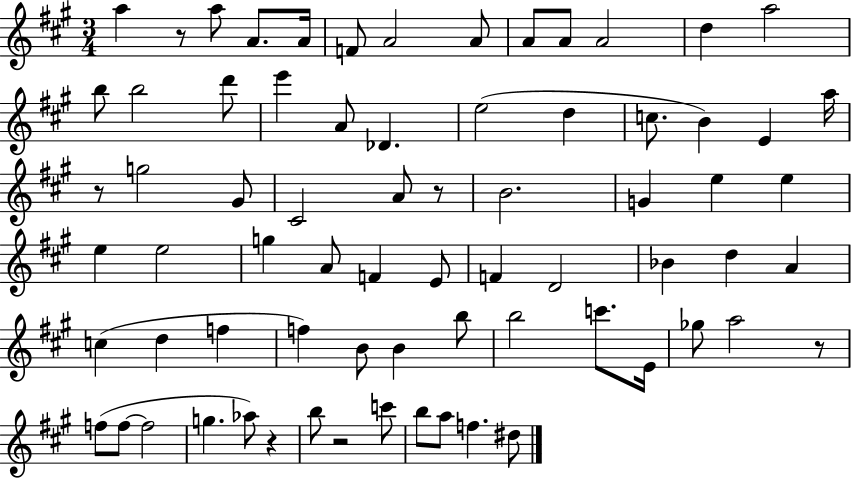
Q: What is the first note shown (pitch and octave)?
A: A5